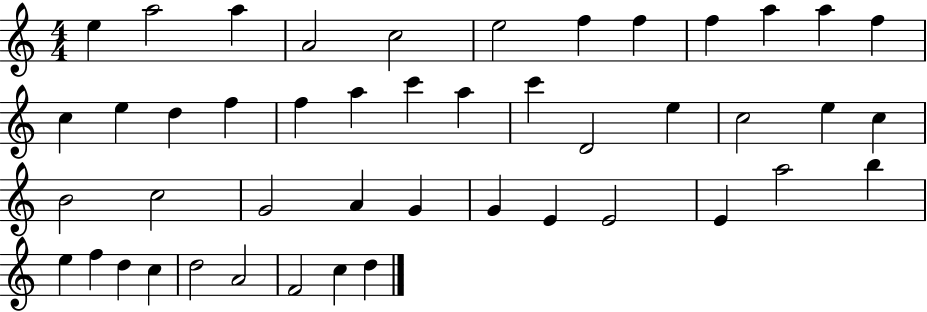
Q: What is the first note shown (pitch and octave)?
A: E5